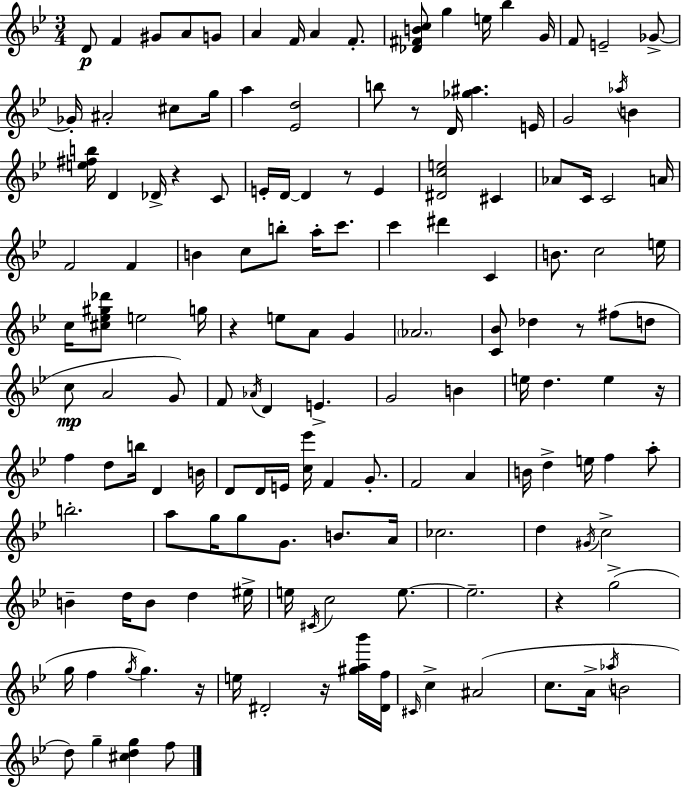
{
  \clef treble
  \numericTimeSignature
  \time 3/4
  \key bes \major
  d'8\p f'4 gis'8 a'8 g'8 | a'4 f'16 a'4 f'8.-. | <des' fis' b' c''>8 g''4 e''16 bes''4 g'16 | f'8 e'2-- ges'8->~ | \break ges'16-. ais'2-. cis''8 g''16 | a''4 <ees' d''>2 | b''8 r8 d'16 <ges'' ais''>4. e'16 | g'2 \acciaccatura { aes''16 } b'4 | \break <e'' fis'' b''>16 d'4 des'16-> r4 c'8 | e'16-. d'16~ d'4 r8 e'4 | <dis' c'' e''>2 cis'4 | aes'8 c'16 c'2 a'16 | \break f'2 f'4 | b'4 c''8 b''8-. a''16-. c'''8. | c'''4 dis'''4 c'4 | b'8. c''2 e''16 | \break c''16 <cis'' ees'' gis'' des'''>8 e''2 g''16 | r4 e''8 a'8 g'4 | \parenthesize aes'2. | <c' bes'>8 des''4 r8 fis''8( d''8 | \break c''8\mp a'2 g'8) | f'8 \acciaccatura { aes'16 } d'4 e'4.-> | g'2 b'4 | e''16 d''4. e''4 r16 | \break f''4 d''8 b''16 d'4 b'16 | d'8 d'16 e'16 <c'' ees'''>16 f'4 g'8.-. | f'2 a'4 | b'16 d''4-> e''16 f''4 a''8-. | \break b''2.-. | a''8 g''16 g''8 g'8. b'8. a'16 | ces''2. | d''4 \acciaccatura { gis'16 } c''2-> | \break b'4-- d''16 b'8 d''4 eis''16-> | e''16 \acciaccatura { cis'16 } c''2 e''8.~ | e''2.-- | r4 g''2->( | \break g''16 f''4 \acciaccatura { g''16 } g''4.) r16 | e''16 dis'2-. r16 <gis'' a'' bes'''>16 <dis' f''>16 | \grace { cis'16 } c''4-> ais'2( | c''8. a'16-> \acciaccatura { aes''16 } b'2 | \break d''8) g''4-- <cis'' d'' g''>4 f''8 | \bar "|."
}